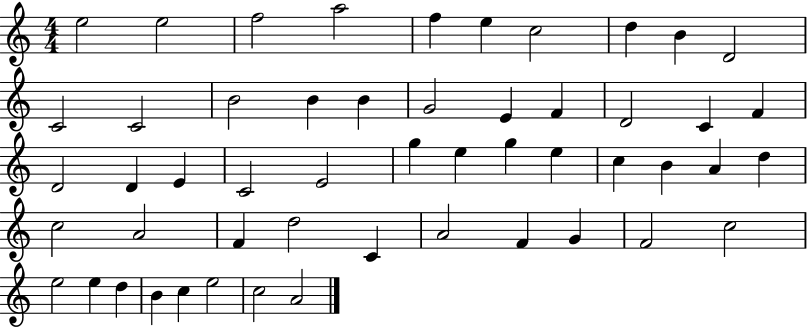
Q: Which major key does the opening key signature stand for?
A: C major